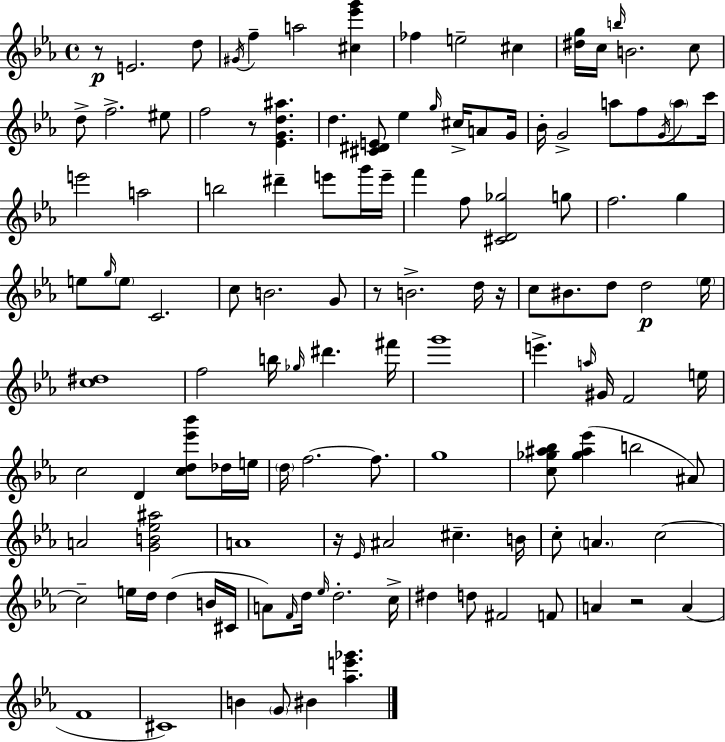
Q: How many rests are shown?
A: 6